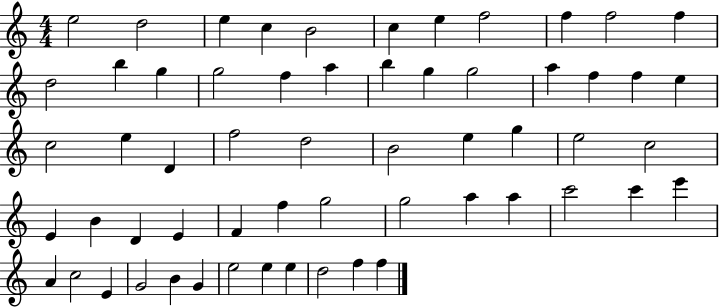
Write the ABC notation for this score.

X:1
T:
M:4/4
L:1/8
K:C
e4 d4 | e2 c2 B4 | c2 e2 f4 | f2 f4 f2 |
d4 b2 g2 | g4 f2 a2 | b2 g2 g4 | a2 f2 f2 e2 |
c4 e2 D2 | f4 d4 | B4 e2 g2 | e4 c4 |
E2 B2 D2 E2 | F2 f2 g4 | g4 a2 a2 | c'4 c'2 e'2 |
A2 c4 E2 | G4 B2 G2 | e4 e2 e2 | d4 f2 f2 |]